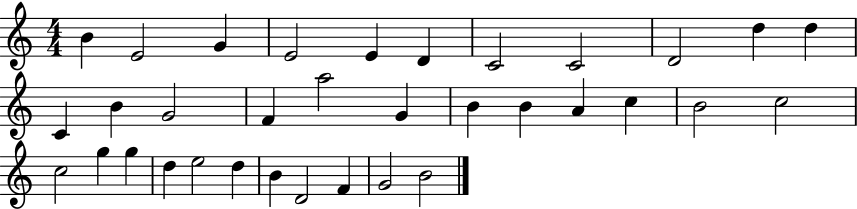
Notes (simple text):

B4/q E4/h G4/q E4/h E4/q D4/q C4/h C4/h D4/h D5/q D5/q C4/q B4/q G4/h F4/q A5/h G4/q B4/q B4/q A4/q C5/q B4/h C5/h C5/h G5/q G5/q D5/q E5/h D5/q B4/q D4/h F4/q G4/h B4/h